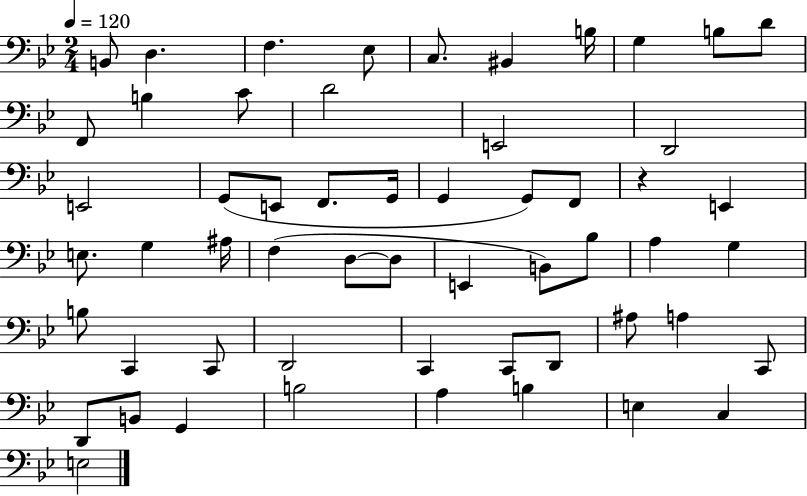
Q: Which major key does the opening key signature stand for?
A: Bb major